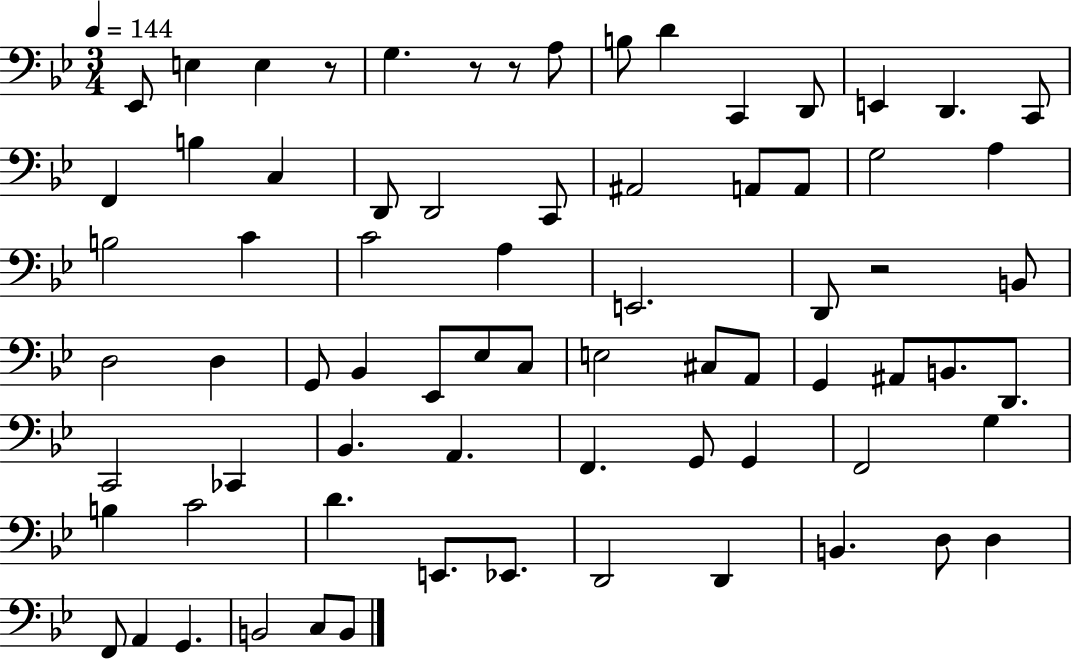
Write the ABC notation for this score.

X:1
T:
M:3/4
L:1/8
Q:1/4=144
K:Bb clef=bass
E,, =E,2 =E,2 z | G,3 z z A, | =B, D2 C,,2 D,, | =E,,2 D,,3 C,, |
F,,2 =B,2 C,2 | D,, D,,4 C,, | ^A,,4 =A,, =A,, | G,4 A,2 |
=B,4 C2 | C4 A,2 | =E,,6 | D,, z4 =B,, |
D,4 D,2 | G,, B,,2 E,, E, C, | =E,4 ^C, A,, | G,,2 ^A,, =B,,3/2 D,,3/2 |
C,,4 _C,,2 | B,,3 A,,3 | F,,3 G,, G,,2 | F,,4 G,2 |
=B,2 C4 | D3 =E,,3/2 _E,,3/2 | D,,4 D,,2 | =B,,3 D, D,2 |
F,, A,,2 G,,3 | =B,,4 C, =B,, |]